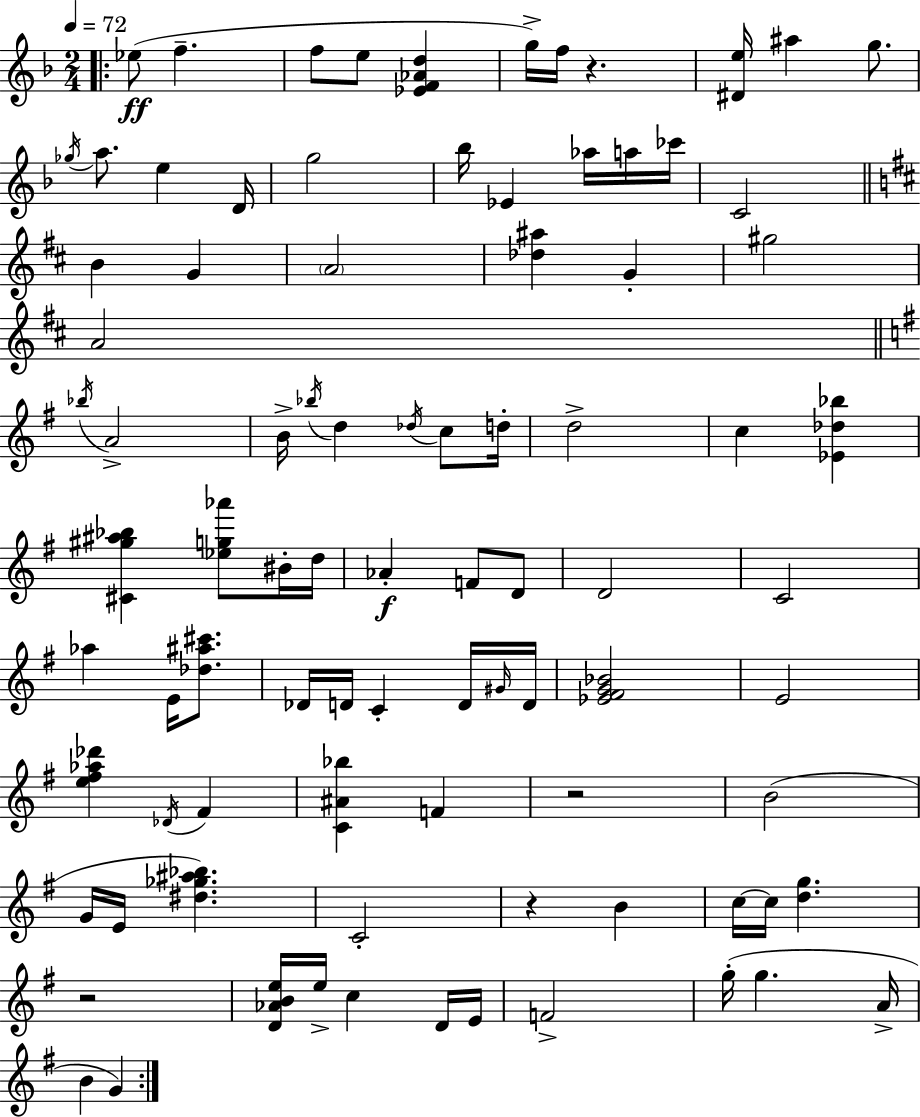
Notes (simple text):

Eb5/e F5/q. F5/e E5/e [Eb4,F4,Ab4,D5]/q G5/s F5/s R/q. [D#4,E5]/s A#5/q G5/e. {Gb5/s} A5/e. E5/q D4/s G5/h Bb5/s Eb4/q Ab5/s A5/s Cb6/s C4/h B4/q G4/q A4/h [Db5,A#5]/q G4/q G#5/h A4/h {Bb5/s} A4/h B4/s {Bb5/s} D5/q {Db5/s} C5/e D5/s D5/h C5/q [Eb4,Db5,Bb5]/q [C#4,G#5,A#5,Bb5]/q [Eb5,G5,Ab6]/e B#4/s D5/s Ab4/q F4/e D4/e D4/h C4/h Ab5/q E4/s [Db5,A#5,C#6]/e. Db4/s D4/s C4/q D4/s {G#4/s} D4/s [Eb4,F#4,G4,Bb4]/h E4/h [E5,F#5,Ab5,Db6]/q {Db4/s} F#4/q [C4,A#4,Bb5]/q F4/q R/h B4/h G4/s E4/s [D#5,Gb5,A#5,Bb5]/q. C4/h R/q B4/q C5/s C5/s [D5,G5]/q. R/h [D4,Ab4,B4,E5]/s E5/s C5/q D4/s E4/s F4/h G5/s G5/q. A4/s B4/q G4/q